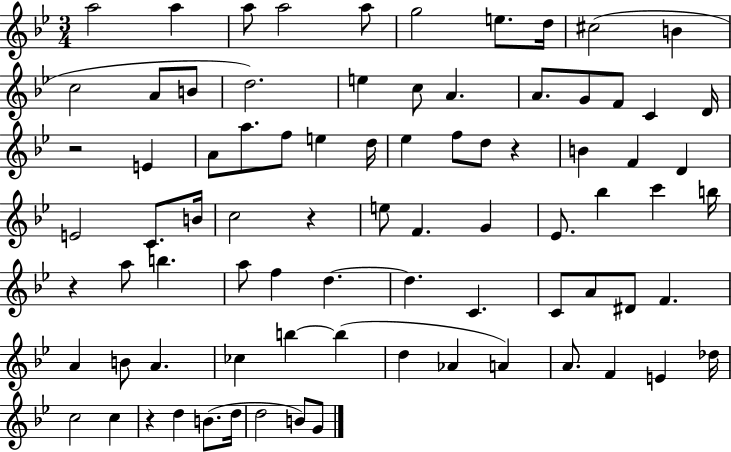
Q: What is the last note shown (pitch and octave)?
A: G4